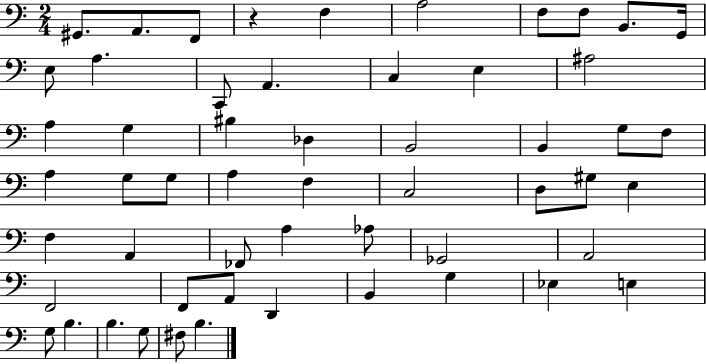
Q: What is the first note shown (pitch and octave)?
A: G#2